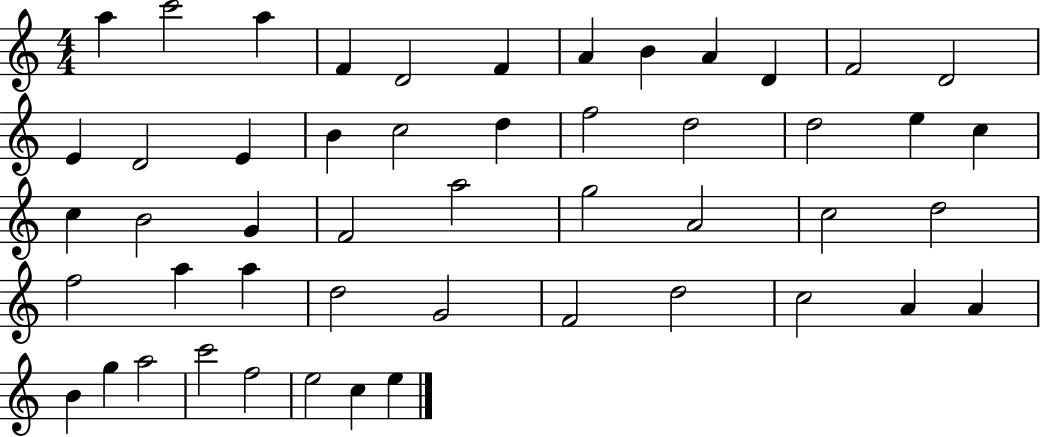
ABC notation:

X:1
T:
M:4/4
L:1/8
K:C
a2 c'4 a2 | F2 D4 F2 | A2 B2 A2 D2 | F4 D4 |
E2 D4 E2 | B2 c4 d2 | f4 d4 | d4 e2 c2 |
c2 B4 G2 | F4 a4 | g4 A4 | c4 d4 |
f4 a2 a2 | d4 G4 | F4 d4 | c4 A2 A2 |
B2 g2 a4 | c'4 f4 | e4 c2 e2 |]